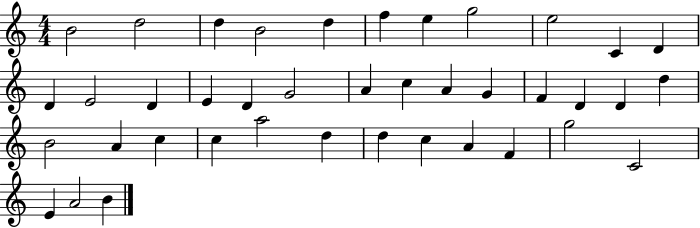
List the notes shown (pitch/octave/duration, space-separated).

B4/h D5/h D5/q B4/h D5/q F5/q E5/q G5/h E5/h C4/q D4/q D4/q E4/h D4/q E4/q D4/q G4/h A4/q C5/q A4/q G4/q F4/q D4/q D4/q D5/q B4/h A4/q C5/q C5/q A5/h D5/q D5/q C5/q A4/q F4/q G5/h C4/h E4/q A4/h B4/q